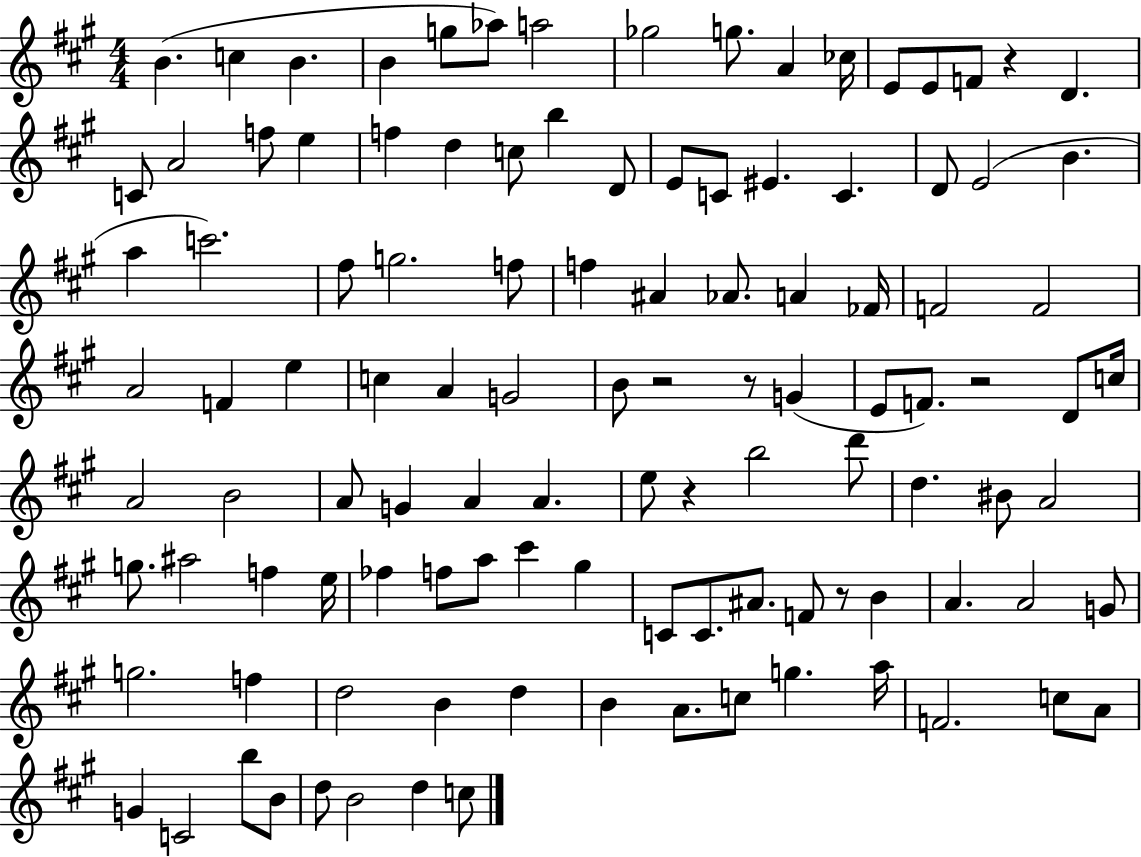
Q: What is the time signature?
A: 4/4